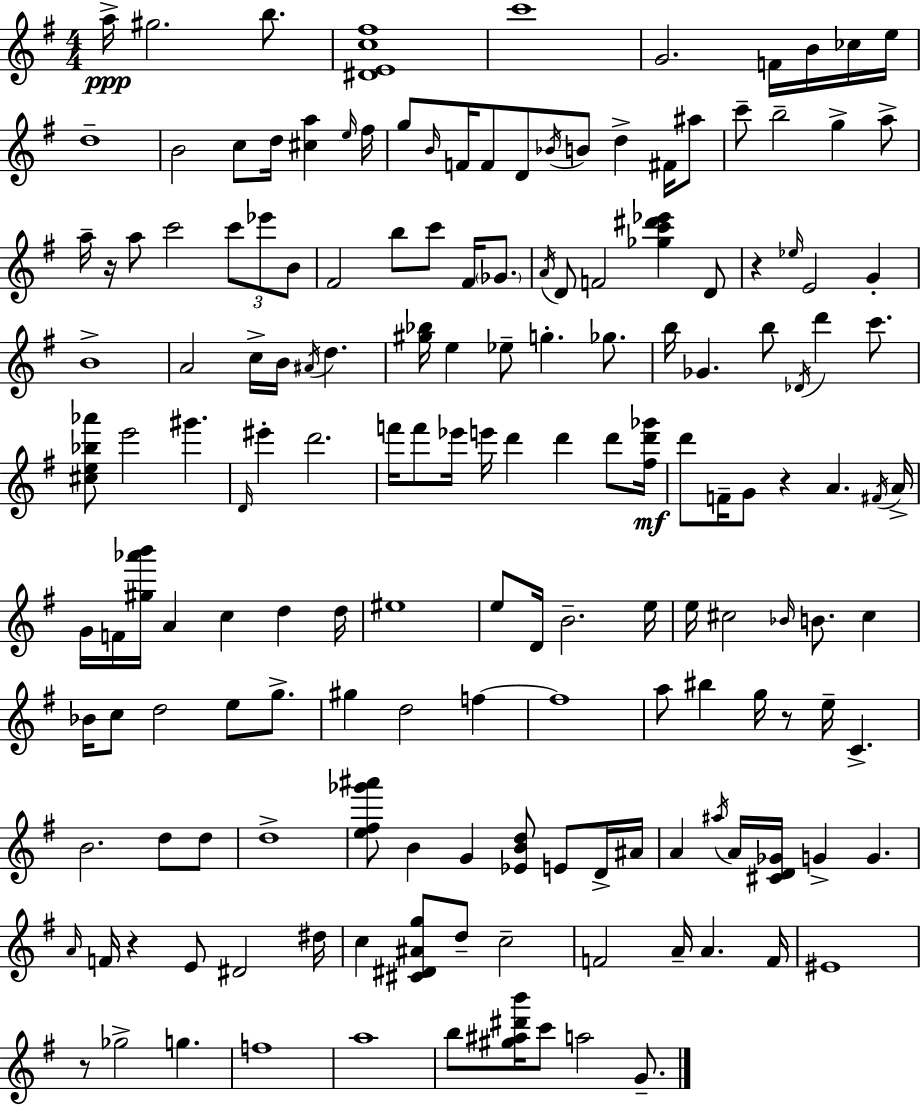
{
  \clef treble
  \numericTimeSignature
  \time 4/4
  \key e \minor
  a''16->\ppp gis''2. b''8. | <dis' e' c'' fis''>1 | c'''1 | g'2. f'16 b'16 ces''16 e''16 | \break d''1-- | b'2 c''8 d''16 <cis'' a''>4 \grace { e''16 } fis''16 | g''8 \grace { b'16 } f'16 f'8 d'8 \acciaccatura { bes'16 } b'8 d''4-> fis'16 ais''8 | c'''8-- b''2-- g''4-> a''8-> | \break a''16-- r16 a''8 c'''2 \tuplet 3/2 { c'''8 ees'''8 b'8 } | fis'2 b''8 c'''8 fis'16 \parenthesize ges'8. | \acciaccatura { a'16 } d'8 f'2 <ges'' c''' dis''' ees'''>4 d'8 | r4 \grace { ees''16 } e'2 g'4-. | \break b'1-> | a'2 c''16-> b'16 \acciaccatura { ais'16 } d''4. | <gis'' bes''>16 e''4 ees''8-- g''4.-. ges''8. | b''16 ges'4. b''8 \acciaccatura { des'16 } d'''4 c'''8. | \break <cis'' e'' bes'' aes'''>8 e'''2 gis'''4. | \grace { d'16 } eis'''4-. d'''2. | f'''16 f'''8 ees'''16 e'''16 d'''4 d'''4 d'''8 <fis'' d''' ges'''>16\mf | d'''8 f'16-- g'8 r4 a'4. \acciaccatura { fis'16 } a'16-> | \break g'16 f'16 <gis'' aes''' b'''>16 a'4 c''4 d''4 d''16 | eis''1 | e''8 d'16 b'2.-- e''16 | e''16 cis''2 \grace { bes'16 } b'8. cis''4 | \break bes'16 c''8 d''2 e''8 g''8.-> | gis''4 d''2 f''4~ | f''1 | a''8 bis''4 g''16 r8 e''16-- c'4.-> | \break b'2. d''8 d''8 | d''1-> | <e'' fis'' ges''' ais'''>8 b'4 g'4 <ees' b' d''>8 e'8 d'16-> ais'16 | a'4 \acciaccatura { ais''16 } a'16 <cis' d' ges'>16 g'4-> g'4. | \break \grace { a'16 } f'16 r4 e'8 dis'2 dis''16 | c''4 <cis' dis' ais' g''>8 d''8-- c''2-- | f'2 a'16-- a'4. f'16 | eis'1 | \break r8 ges''2-> g''4. | f''1 | a''1 | b''8 <gis'' ais'' dis''' b'''>16 c'''8 a''2 g'8.-- | \break \bar "|."
}